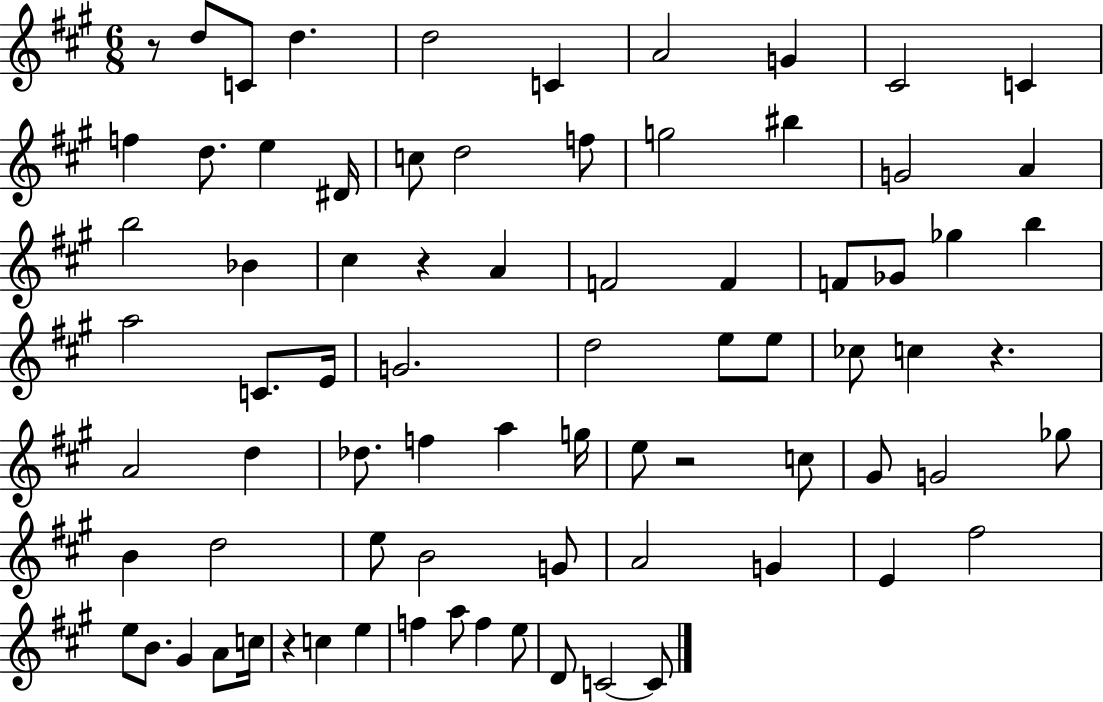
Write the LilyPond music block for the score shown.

{
  \clef treble
  \numericTimeSignature
  \time 6/8
  \key a \major
  r8 d''8 c'8 d''4. | d''2 c'4 | a'2 g'4 | cis'2 c'4 | \break f''4 d''8. e''4 dis'16 | c''8 d''2 f''8 | g''2 bis''4 | g'2 a'4 | \break b''2 bes'4 | cis''4 r4 a'4 | f'2 f'4 | f'8 ges'8 ges''4 b''4 | \break a''2 c'8. e'16 | g'2. | d''2 e''8 e''8 | ces''8 c''4 r4. | \break a'2 d''4 | des''8. f''4 a''4 g''16 | e''8 r2 c''8 | gis'8 g'2 ges''8 | \break b'4 d''2 | e''8 b'2 g'8 | a'2 g'4 | e'4 fis''2 | \break e''8 b'8. gis'4 a'8 c''16 | r4 c''4 e''4 | f''4 a''8 f''4 e''8 | d'8 c'2~ c'8 | \break \bar "|."
}